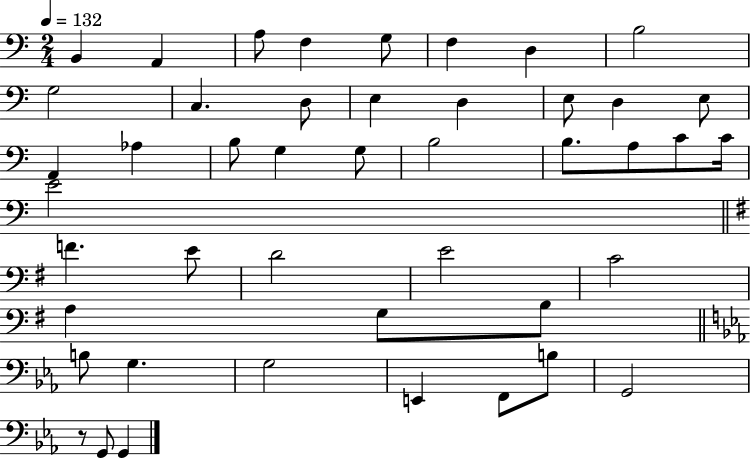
X:1
T:
M:2/4
L:1/8
Q:1/4=132
K:C clef=bass
B,,2 A,,2 | A, F,2 G, | F,2 D,2 | B,4 |
G,4 | C,3 D, | E,2 D,2 | E, D,2 E, |
A,,2 _A,2 | B, G,2 G, | B,4 | B,3/2 A, C C/2 |
E4 ||
K:G clef=bass
=F3 E | D4 | E4 | C4 |
A,2 G, B, ||
K:Eb clef=bass
=B, G,3 | G,4 | =E,,2 F,, =B, | G,,4 |
z G,, G,,2 |]